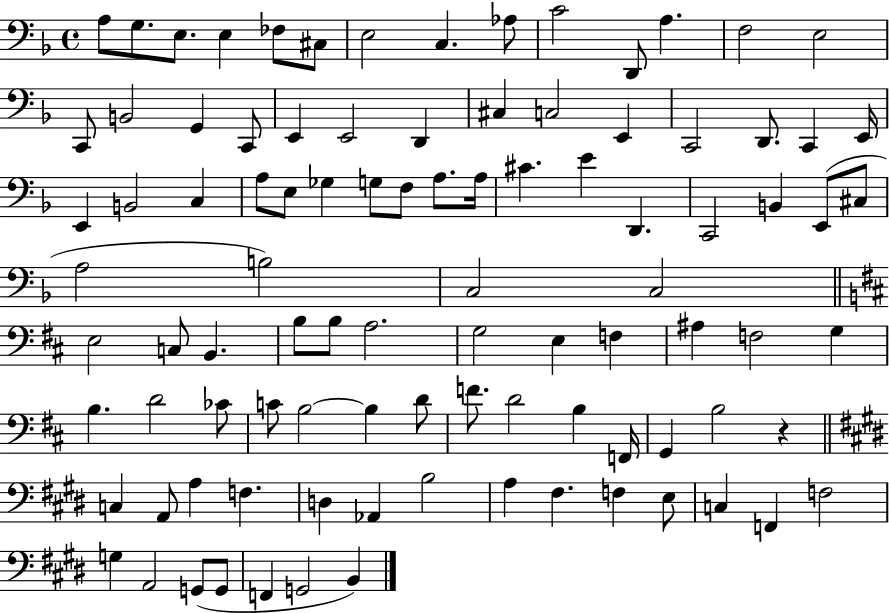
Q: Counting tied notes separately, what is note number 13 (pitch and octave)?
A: F3